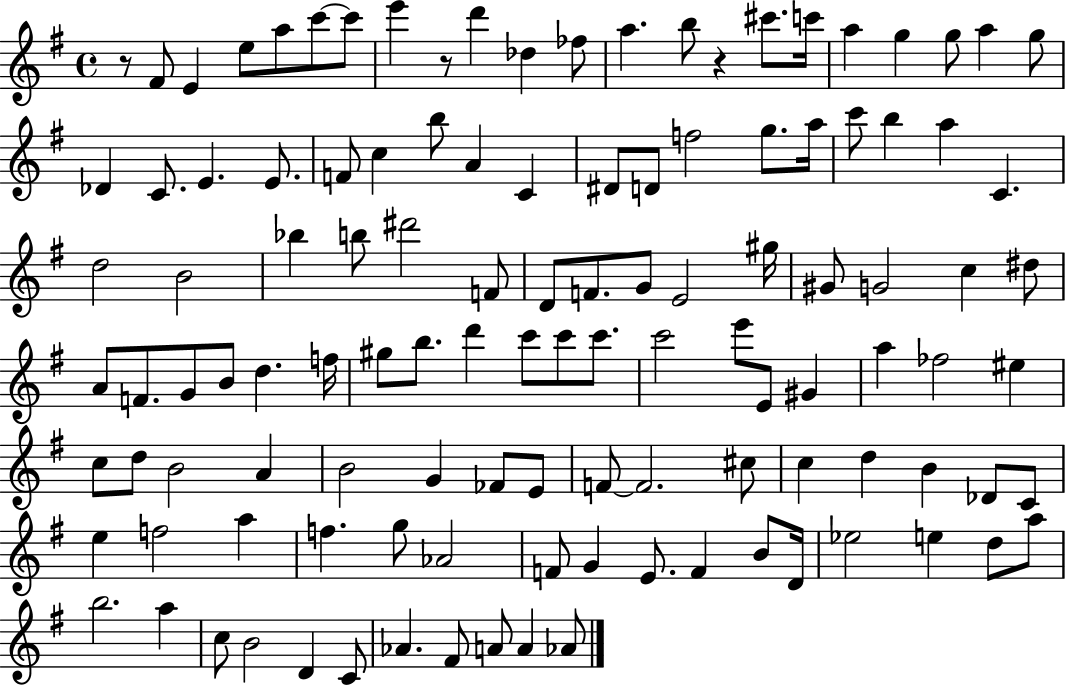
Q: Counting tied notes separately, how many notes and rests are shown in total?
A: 117